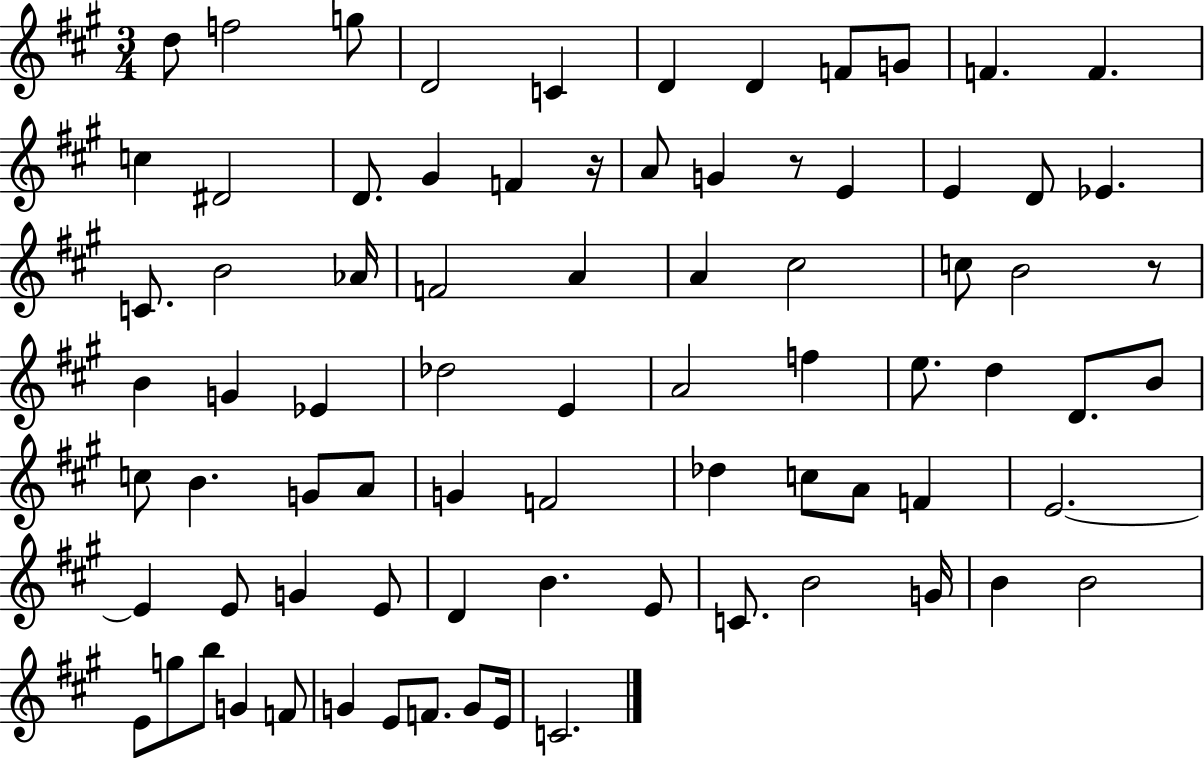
X:1
T:
M:3/4
L:1/8
K:A
d =f4 =g | D4 =C2 | D2 D2 =F =G | =F3 =F3 |
=c2 ^D4 | D3/2 G2 =F2 z/2 | A =G2 z E2 | E2 D _E3 |
=C3/2 B4 _A/2 | =F4 A2 | A2 c4 | =c B4 z |
B2 =G2 _E2 | _d4 E2 | A4 =f2 | e3/2 d2 D3/2 B |
=c B3 =G A | =G2 =F4 | _d2 =c A =F2 | E6- |
E2 E =G2 E | D2 B3 E | =C3/2 B4 =G/2 | B2 B4 |
E =g b =G2 =F | =G2 E =F3/2 =G E/2 | =C6 |]